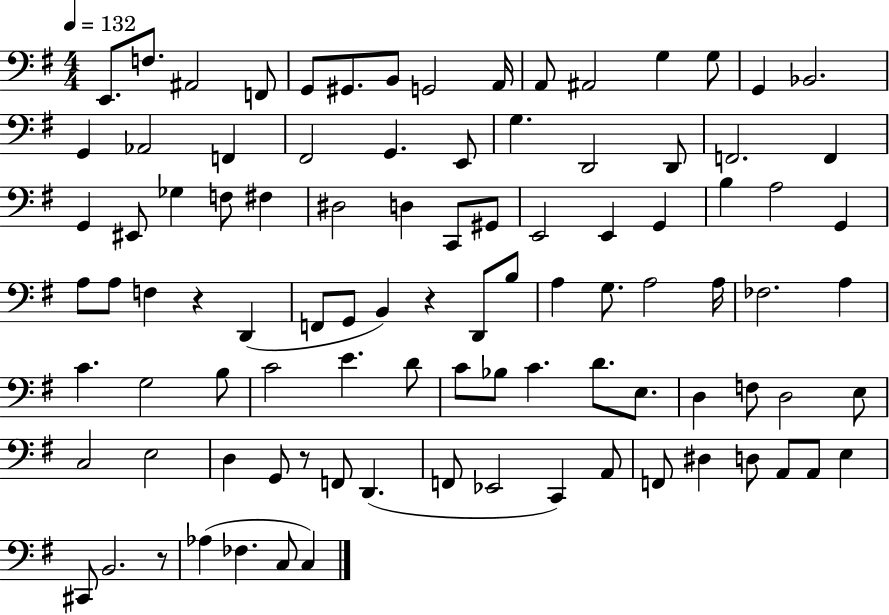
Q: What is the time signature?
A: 4/4